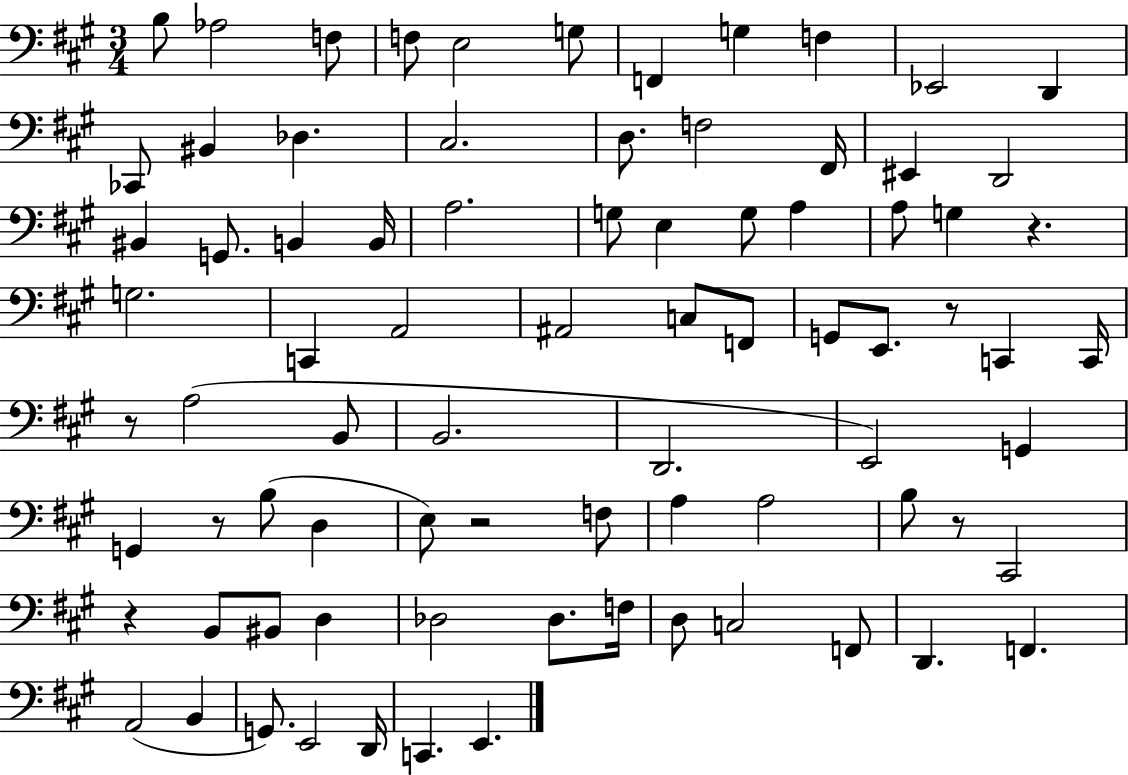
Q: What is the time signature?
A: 3/4